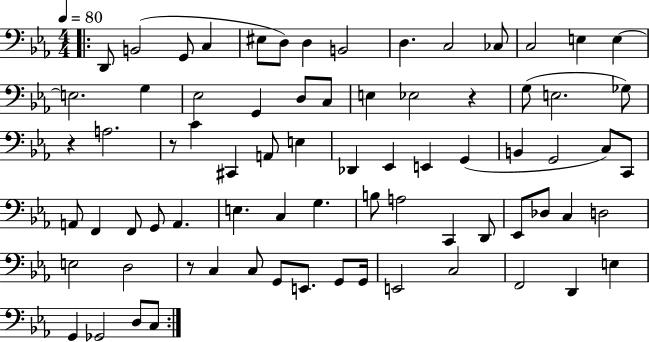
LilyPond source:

{
  \clef bass
  \numericTimeSignature
  \time 4/4
  \key ees \major
  \tempo 4 = 80
  \repeat volta 2 { \bar ".|:" d,8 b,2( g,8 c4 | eis8 d8) d4 b,2 | d4. c2 ces8 | c2 e4 e4~ | \break e2. g4 | ees2 g,4 d8 c8 | e4 ees2 r4 | g8( e2. ges8) | \break r4 a2. | r8 c'4 cis,4 a,8 e4 | des,4 ees,4 e,4 g,4( | b,4 g,2 c8) c,8 | \break a,8 f,4 f,8 g,8 a,4. | e4. c4 g4. | b8 a2 c,4 d,8 | ees,8 des8 c4 d2 | \break e2 d2 | r8 c4 c8 g,8 e,8. g,8 g,16 | e,2 c2 | f,2 d,4 e4 | \break g,4 ges,2 d8 c8 | }
}